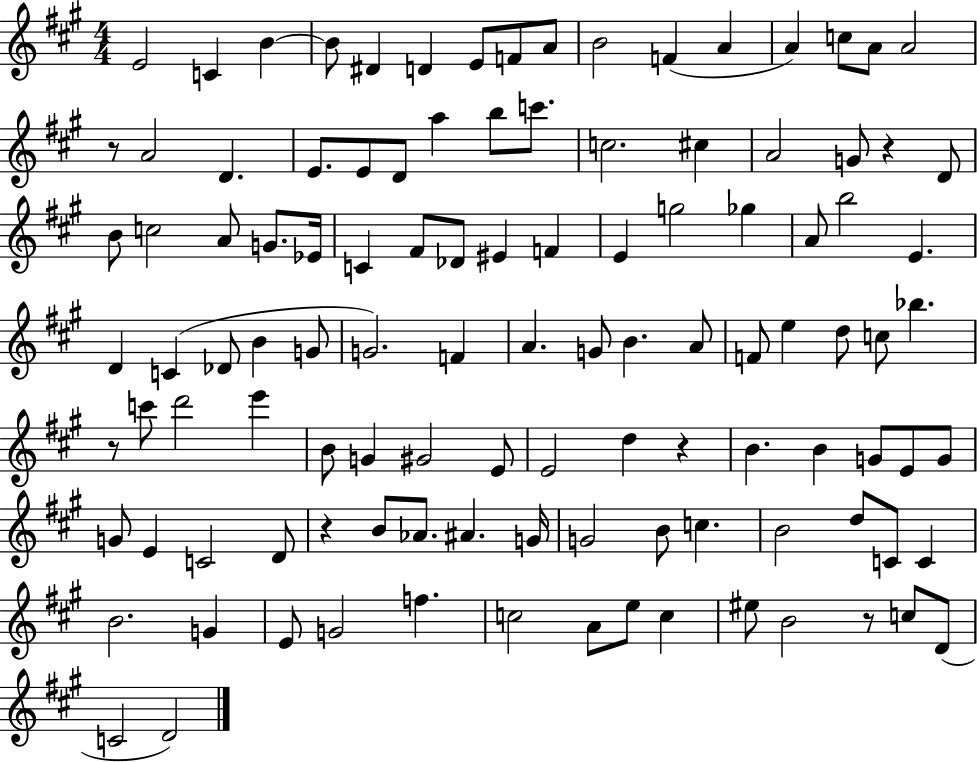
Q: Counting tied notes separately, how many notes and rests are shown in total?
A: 111